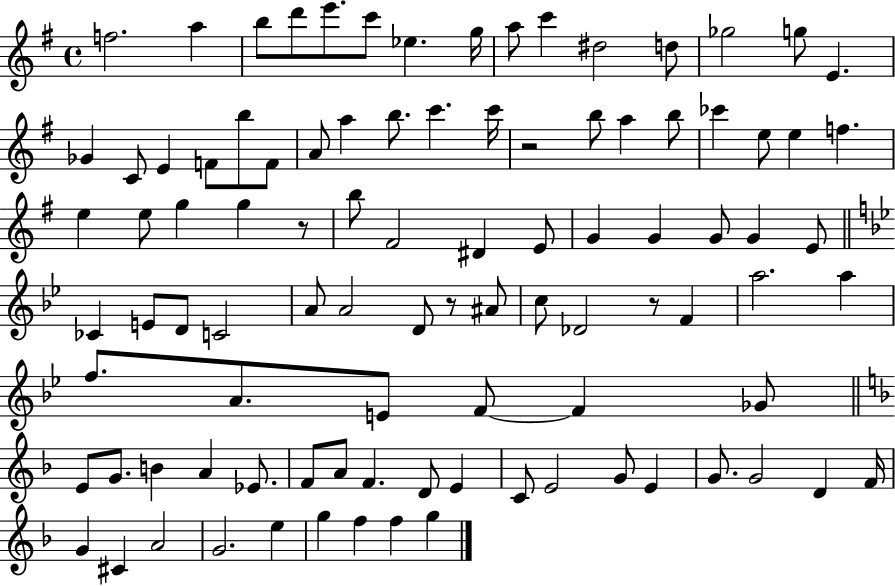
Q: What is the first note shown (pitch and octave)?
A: F5